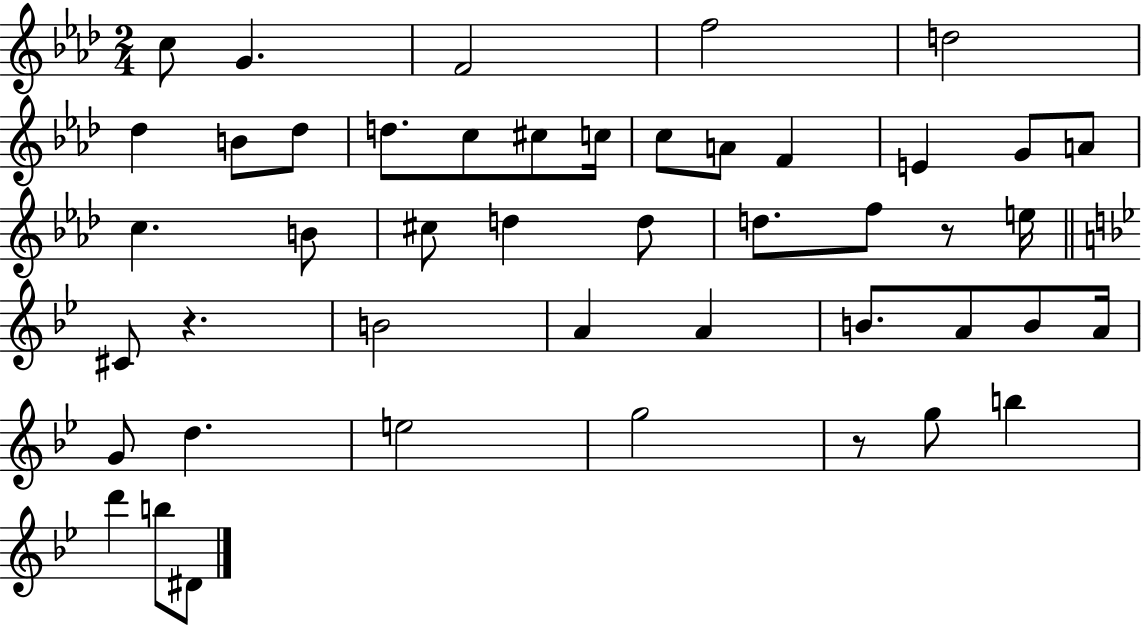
{
  \clef treble
  \numericTimeSignature
  \time 2/4
  \key aes \major
  c''8 g'4. | f'2 | f''2 | d''2 | \break des''4 b'8 des''8 | d''8. c''8 cis''8 c''16 | c''8 a'8 f'4 | e'4 g'8 a'8 | \break c''4. b'8 | cis''8 d''4 d''8 | d''8. f''8 r8 e''16 | \bar "||" \break \key g \minor cis'8 r4. | b'2 | a'4 a'4 | b'8. a'8 b'8 a'16 | \break g'8 d''4. | e''2 | g''2 | r8 g''8 b''4 | \break d'''4 b''8 dis'8 | \bar "|."
}